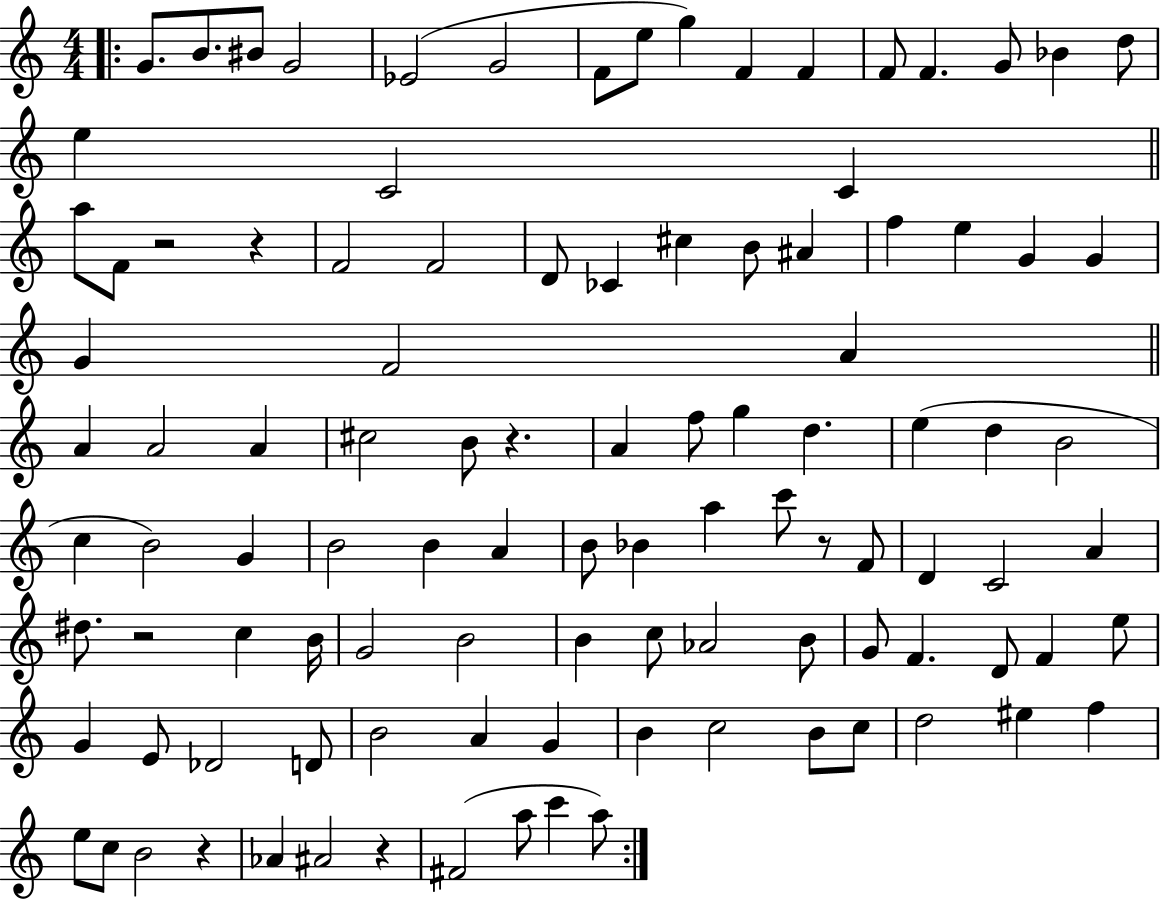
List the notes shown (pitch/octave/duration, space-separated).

G4/e. B4/e. B#4/e G4/h Eb4/h G4/h F4/e E5/e G5/q F4/q F4/q F4/e F4/q. G4/e Bb4/q D5/e E5/q C4/h C4/q A5/e F4/e R/h R/q F4/h F4/h D4/e Cb4/q C#5/q B4/e A#4/q F5/q E5/q G4/q G4/q G4/q F4/h A4/q A4/q A4/h A4/q C#5/h B4/e R/q. A4/q F5/e G5/q D5/q. E5/q D5/q B4/h C5/q B4/h G4/q B4/h B4/q A4/q B4/e Bb4/q A5/q C6/e R/e F4/e D4/q C4/h A4/q D#5/e. R/h C5/q B4/s G4/h B4/h B4/q C5/e Ab4/h B4/e G4/e F4/q. D4/e F4/q E5/e G4/q E4/e Db4/h D4/e B4/h A4/q G4/q B4/q C5/h B4/e C5/e D5/h E#5/q F5/q E5/e C5/e B4/h R/q Ab4/q A#4/h R/q F#4/h A5/e C6/q A5/e